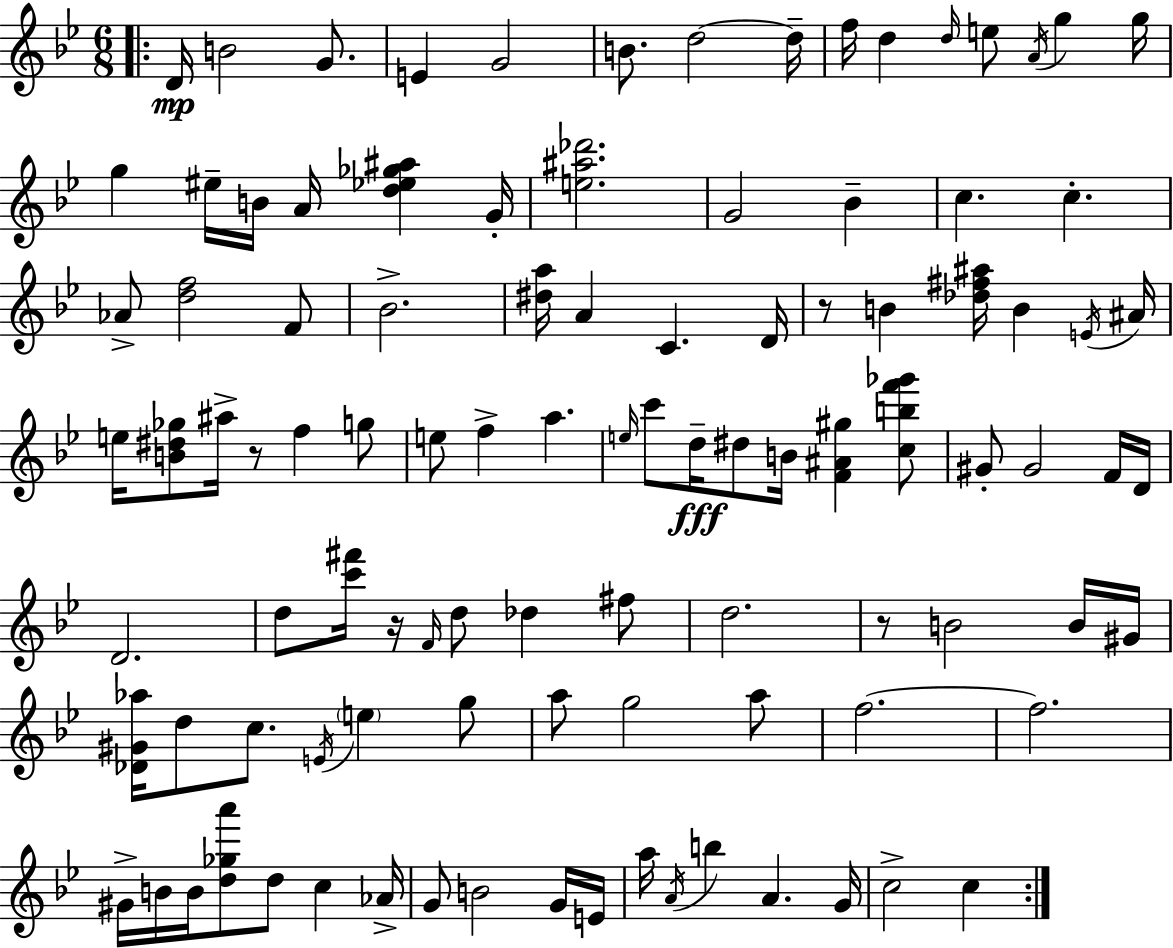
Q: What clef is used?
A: treble